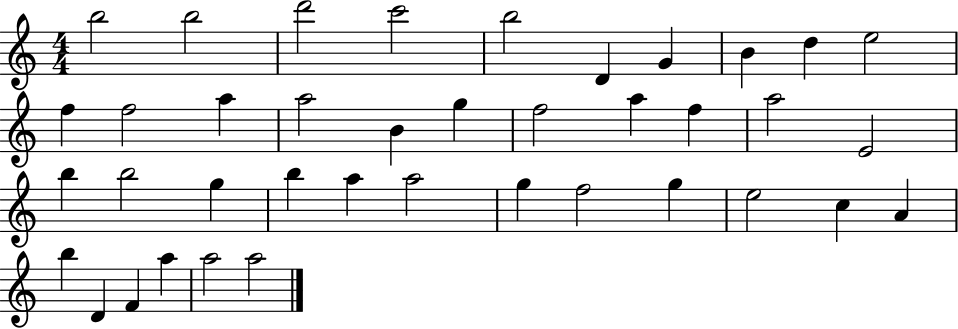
B5/h B5/h D6/h C6/h B5/h D4/q G4/q B4/q D5/q E5/h F5/q F5/h A5/q A5/h B4/q G5/q F5/h A5/q F5/q A5/h E4/h B5/q B5/h G5/q B5/q A5/q A5/h G5/q F5/h G5/q E5/h C5/q A4/q B5/q D4/q F4/q A5/q A5/h A5/h